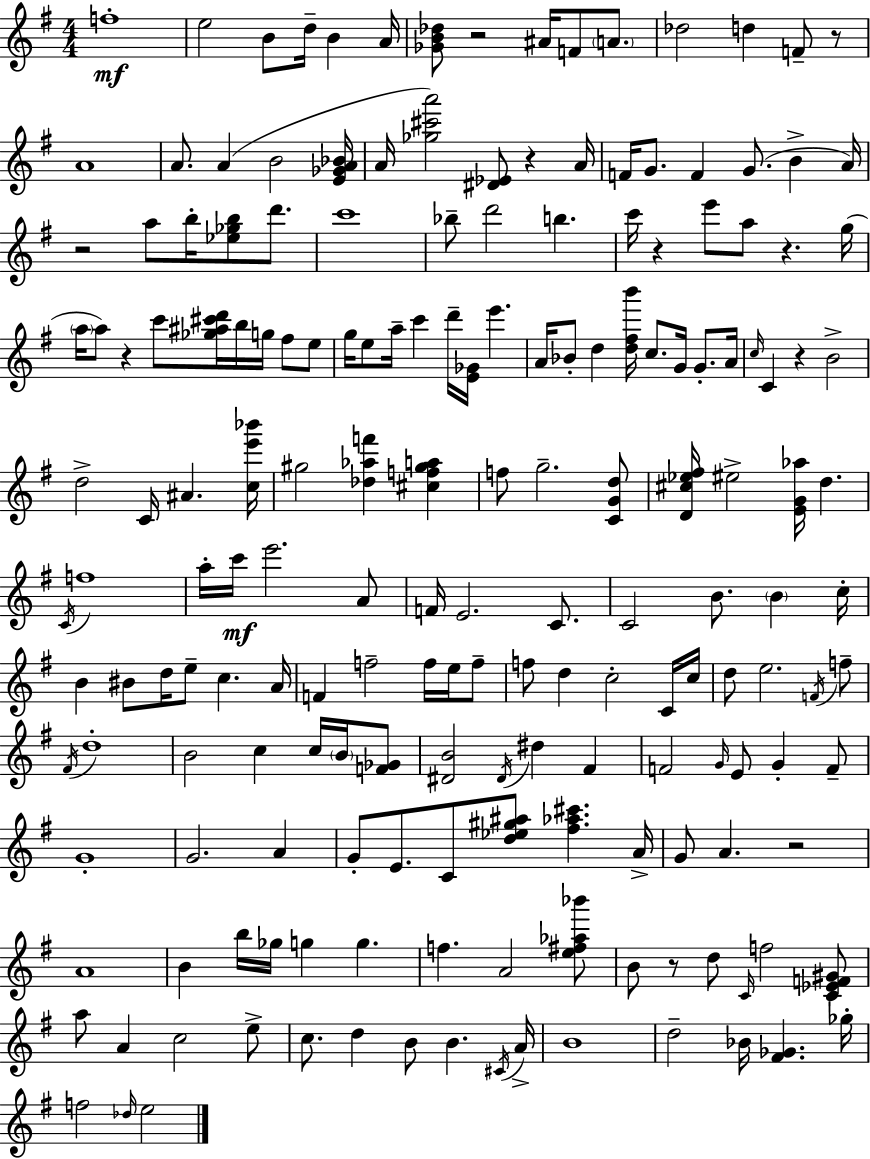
X:1
T:
M:4/4
L:1/8
K:Em
!mf!.=f8 | e4 B !tenuto!d/2 B2 A/2 | [_GB_d] z4 ^A/2 =F =A3/2 | _d4 =d2 !tenuto!=F z |
A8 | A3/2 (A2 B4 [E_GA_B]/2 | A/2 [_g^c'a']4) [^D_E] z2 A/2 | =F/2 G3/2 =F2 (G3/2 !accent!B2 A/2) |
z4 a .b/2 [_e_gb] d'3/2 | c'8 | !tenuto!_b d'4 =b3 | c'/2 z2 e' a z3 (g/2 |
a/2 a) z2 c' [_g^a^c'd']/2 b/2 =g/2 f e | g/2 e !tenuto!a/2 c'2 !tenuto!d'/2 [E_G]/2 e'3 | A/2 ._B d2 [df=b']/2 c3/2 G/2 .G3/2 A/2 | {c/2} C2 z2 !accent!B4 |
!accent!d4 C/2 ^A3 [ce'_b']/2 | ^g4 [_d_a=f']2 [^c=f^g=a]2 | =f !tenuto!g6 [CGd] | [D^c_ef]/2 !accent!^e4 [=EG_a]/2 d3 |
{/C/2} =f8 | .a/2 !mf!c'/2 e'6 A | =F/2 E6 C3/2 | C4 B3/2 B2 .c/2 |
B2 ^B d/2 !tenuto!e c3 A/2 | =F2 !tenuto!=f4 =f/2 e/2 !tenuto!=f | =f d2 .c4 C/2 c/2 | d e6 {/=F/2} !tenuto!=f |
{/F/2} .d8 | B4 c2 c/2 B/2 [=F_G] | [^DB]4 {/^D/2} ^d2 F2 | =F4 {G/2} E .G2 !tenuto!=F |
.G8 | G6 A2 | .G E3/2 C [d_e^g^a] [f_a^c']3 !accent!=A/2 | G A3 z4 |
A8 | B2 b/2 _g/2 =g2 =g3 | =f3 A4 [e^f_a_b'] | B z d {C/2} =f4 [C_E=F^G] |
a A2 c4 !accent!e | c3/2 d2 B B3 {/^C/2} !accent!A/2 | B8 | !tenuto!d4 _B/2 [F_G]3 ._g/2 |
=f4 {_d/2} e4 |]